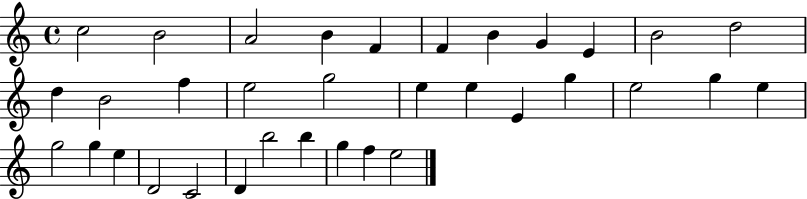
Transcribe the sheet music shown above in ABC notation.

X:1
T:
M:C
L:1/8
K:C
c4 B4 | A4 B2 F2 | F2 B2 G2 E2 | B4 d4 |
d2 B4 f2 | e4 g4 | e2 e2 E2 g2 | e4 g2 e2 |
g4 g2 e2 | D4 C4 | D2 b4 b2 | g2 f2 e4 |]